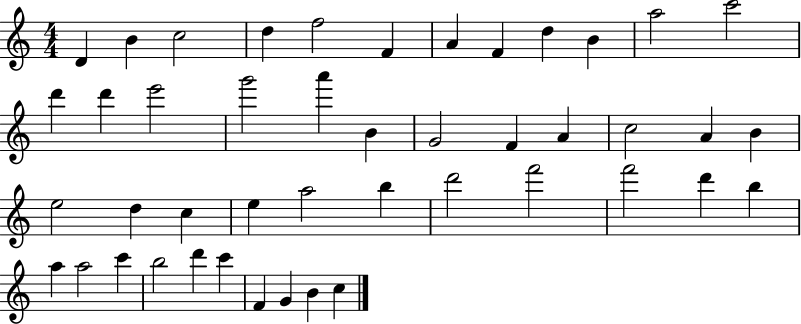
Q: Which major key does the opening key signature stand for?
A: C major